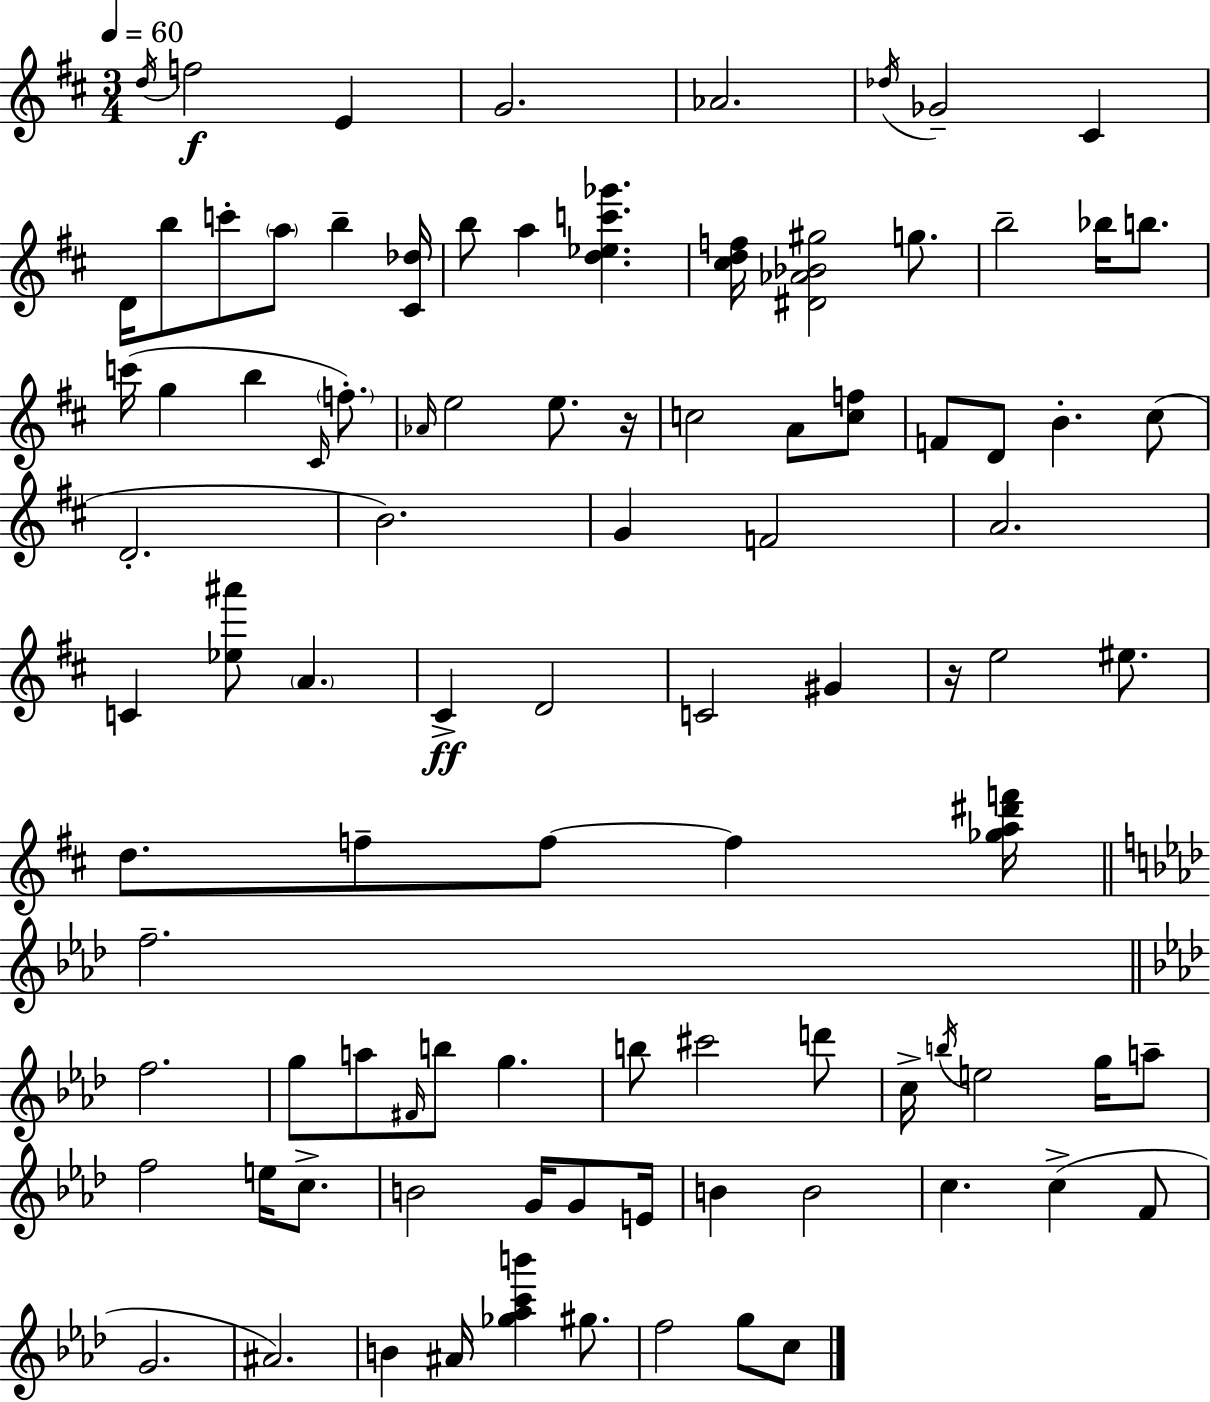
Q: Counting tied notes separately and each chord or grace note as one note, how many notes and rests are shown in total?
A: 95